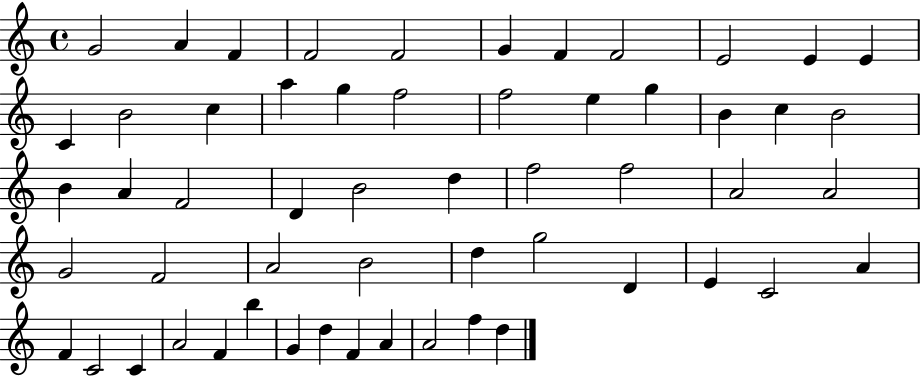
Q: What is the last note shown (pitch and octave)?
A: D5